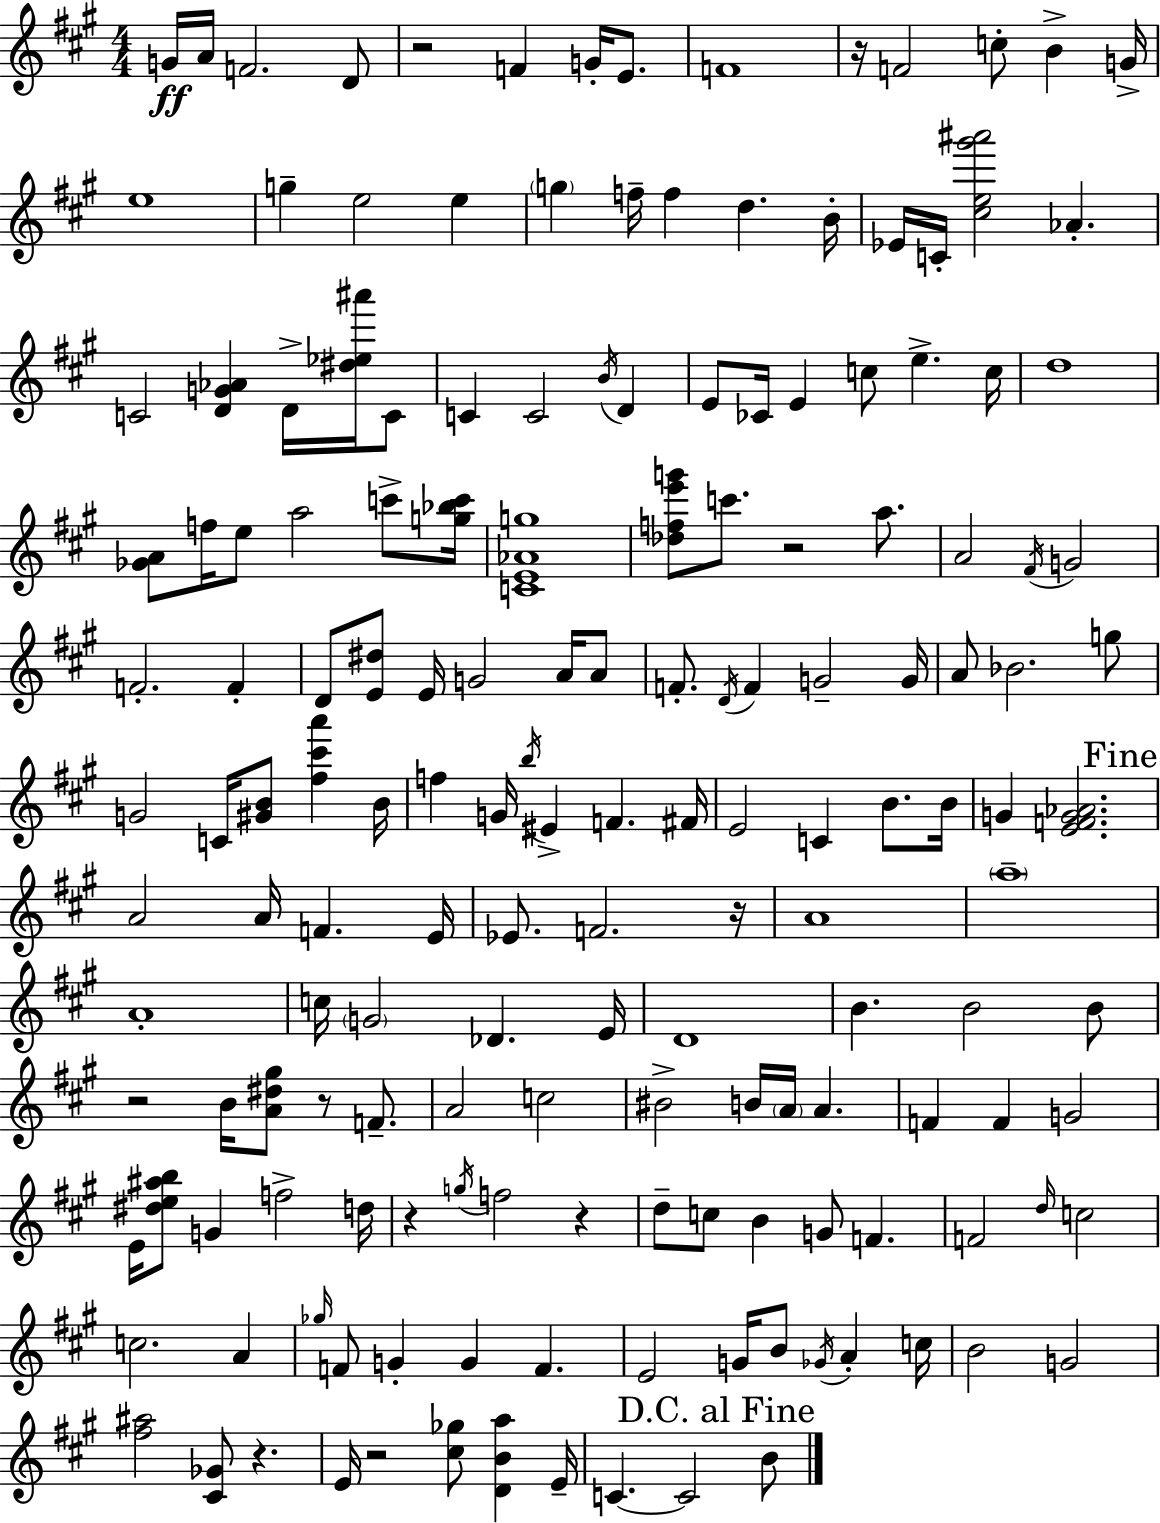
{
  \clef treble
  \numericTimeSignature
  \time 4/4
  \key a \major
  g'16\ff a'16 f'2. d'8 | r2 f'4 g'16-. e'8. | f'1 | r16 f'2 c''8-. b'4-> g'16-> | \break e''1 | g''4-- e''2 e''4 | \parenthesize g''4 f''16-- f''4 d''4. b'16-. | ees'16 c'16-. <cis'' e'' gis''' ais'''>2 aes'4.-. | \break c'2 <d' g' aes'>4 d'16-> <dis'' ees'' ais'''>16 c'8 | c'4 c'2 \acciaccatura { b'16 } d'4 | e'8 ces'16 e'4 c''8 e''4.-> c''16 | d''1 | \break <ges' a'>8 f''16 e''8 a''2 c'''8-> <g'' bes'' c'''>16 | <c' e' aes' g''>1 | <des'' f'' e''' g'''>8 c'''8. r2 a''8. | a'2 \acciaccatura { fis'16 } g'2 | \break f'2.-. f'4-. | d'8 <e' dis''>8 e'16 g'2 a'16 a'8 | f'8.-. \acciaccatura { d'16 } f'4 g'2-- g'16 | a'8 bes'2. g''8 | \break g'2 c'16 <gis' b'>8 <fis'' cis''' a'''>4 b'16 | f''4 g'16 \acciaccatura { b''16 } eis'4-> f'4. fis'16 | e'2 c'4 b'8. b'16 | g'4 <e' f' g' aes'>2. | \break \once \override Score.RehearsalMark.break-visibility = #begin-of-line-invisible \once \override Score.RehearsalMark.self-alignment-X = #RIGHT \mark "Fine" a'2 a'16 f'4. e'16 | ees'8. f'2. r16 | a'1 | \parenthesize a''1-- | \break a'1-. | c''16 \parenthesize g'2 des'4. e'16 | d'1 | b'4. b'2 b'8 | \break r2 b'16 <a' dis'' gis''>8 r8 f'8.-- | a'2 c''2 | bis'2-> b'16 \parenthesize a'16 a'4. | f'4 f'4 g'2 | \break e'16 <dis'' e'' ais'' b''>8 g'4 f''2-> d''16 | r4 \acciaccatura { g''16 } f''2 r4 | d''8-- c''8 b'4 g'8 f'4. | f'2 \grace { d''16 } c''2 | \break c''2. a'4 | \grace { ges''16 } f'8 g'4-. g'4 f'4. | e'2 g'16 b'8 \acciaccatura { ges'16 } a'4-. c''16 | b'2 g'2 | \break <fis'' ais''>2 <cis' ges'>8 r4. | e'16 r2 <cis'' ges''>8 <d' b' a''>4 e'16-- | c'4.~ c'2 b'8 | \once \override Score.RehearsalMark.break-visibility = #begin-of-line-invisible \once \override Score.RehearsalMark.self-alignment-X = #RIGHT \mark "D.C. al Fine" \bar "|."
}